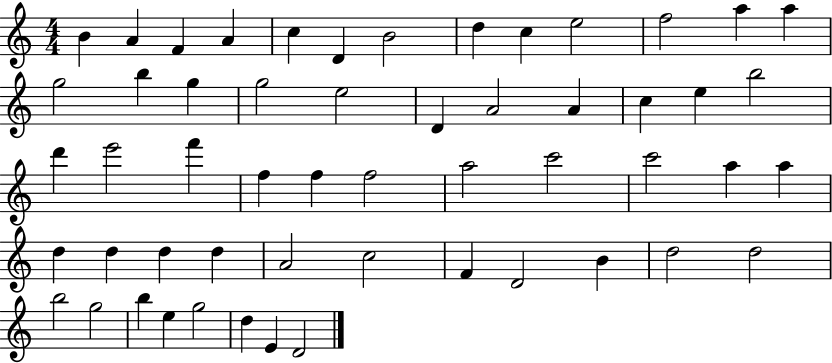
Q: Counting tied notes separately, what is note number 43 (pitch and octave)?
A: D4